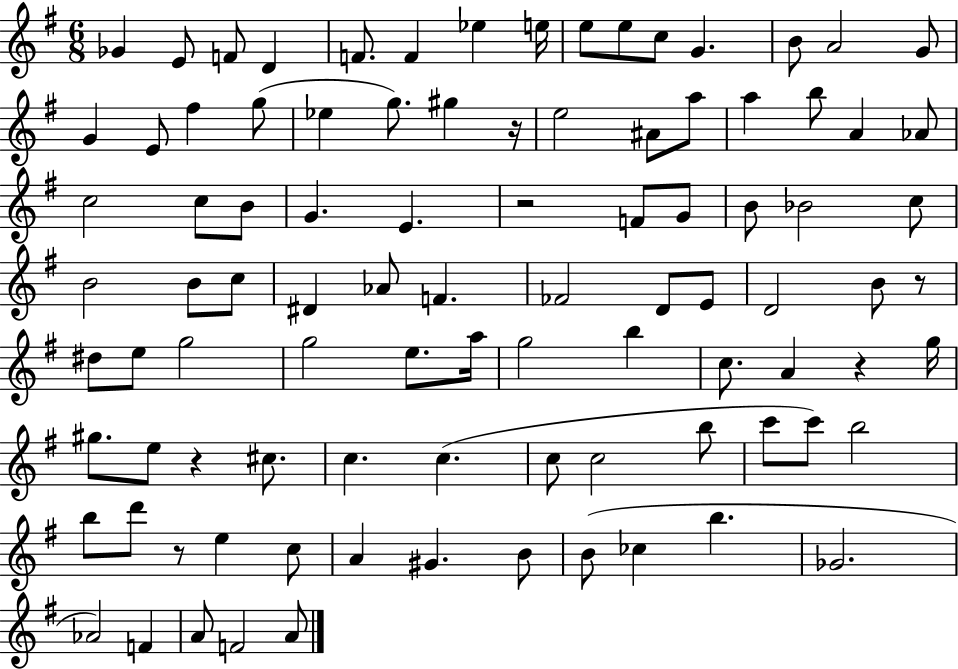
Gb4/q E4/e F4/e D4/q F4/e. F4/q Eb5/q E5/s E5/e E5/e C5/e G4/q. B4/e A4/h G4/e G4/q E4/e F#5/q G5/e Eb5/q G5/e. G#5/q R/s E5/h A#4/e A5/e A5/q B5/e A4/q Ab4/e C5/h C5/e B4/e G4/q. E4/q. R/h F4/e G4/e B4/e Bb4/h C5/e B4/h B4/e C5/e D#4/q Ab4/e F4/q. Fb4/h D4/e E4/e D4/h B4/e R/e D#5/e E5/e G5/h G5/h E5/e. A5/s G5/h B5/q C5/e. A4/q R/q G5/s G#5/e. E5/e R/q C#5/e. C5/q. C5/q. C5/e C5/h B5/e C6/e C6/e B5/h B5/e D6/e R/e E5/q C5/e A4/q G#4/q. B4/e B4/e Cb5/q B5/q. Gb4/h. Ab4/h F4/q A4/e F4/h A4/e